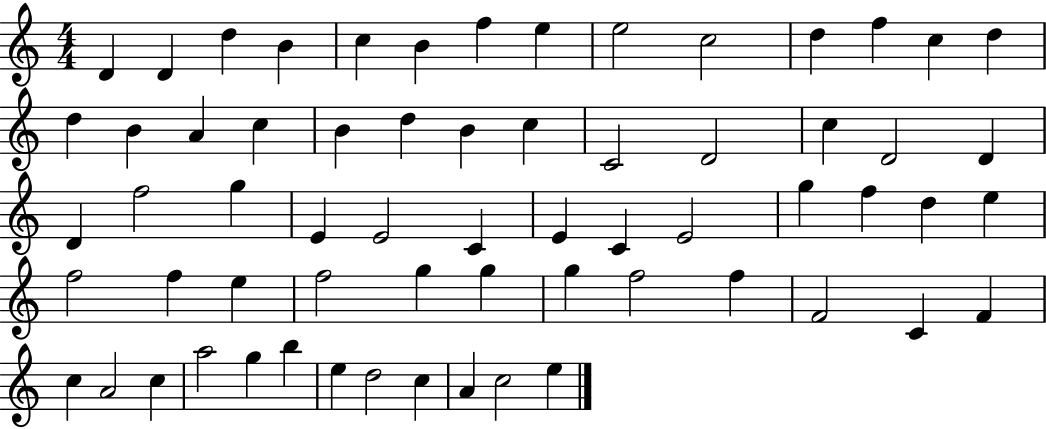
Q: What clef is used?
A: treble